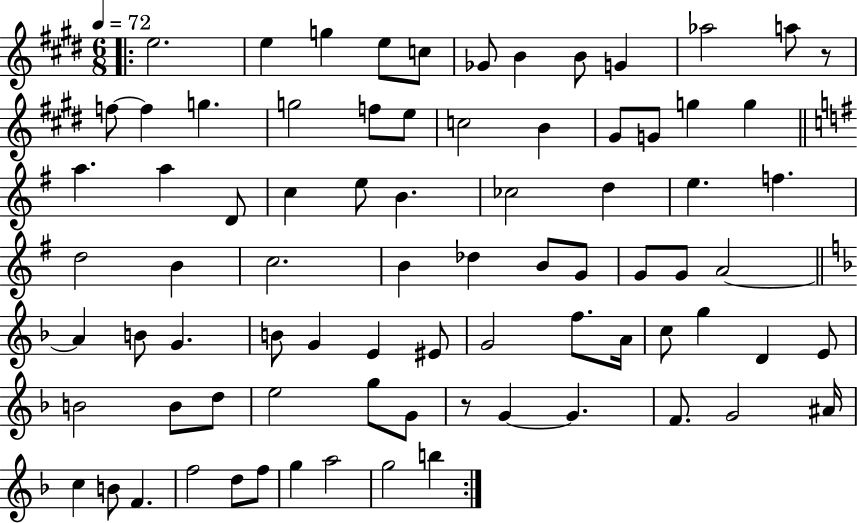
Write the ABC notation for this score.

X:1
T:
M:6/8
L:1/8
Q:1/4=72
K:E
|: e6 | e2 =g2 e =c | _G B2 B =G2 | _a4 =a z |
=f- =f2 =g3 | =g4 =f e | =c4 B2 | G =G =g2 =g2 ||
K:G
a3 a2 D | c2 e B3 | _c4 d2 | e3 =f3 |
d4 B2 | c6 | B2 _d2 B G | G G A4- ||
K:F
A2 =B G3 | =B G2 E2 ^E | G4 f3/2 A/2 | c g2 D2 E |
=B4 =B d | e4 g G | z G2- G3 | F3/2 G4 ^A/2 |
c2 =B F3 | f4 d f | g2 a4 | g4 =b2 :|